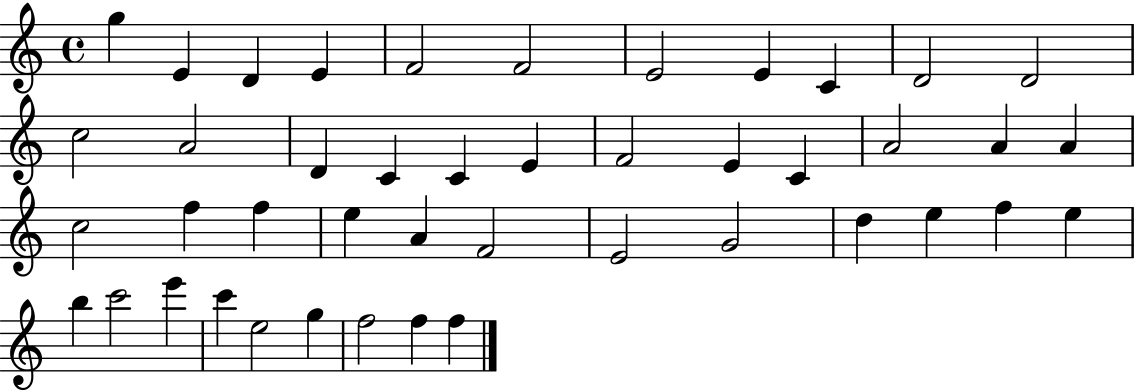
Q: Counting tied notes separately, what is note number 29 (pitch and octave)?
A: F4